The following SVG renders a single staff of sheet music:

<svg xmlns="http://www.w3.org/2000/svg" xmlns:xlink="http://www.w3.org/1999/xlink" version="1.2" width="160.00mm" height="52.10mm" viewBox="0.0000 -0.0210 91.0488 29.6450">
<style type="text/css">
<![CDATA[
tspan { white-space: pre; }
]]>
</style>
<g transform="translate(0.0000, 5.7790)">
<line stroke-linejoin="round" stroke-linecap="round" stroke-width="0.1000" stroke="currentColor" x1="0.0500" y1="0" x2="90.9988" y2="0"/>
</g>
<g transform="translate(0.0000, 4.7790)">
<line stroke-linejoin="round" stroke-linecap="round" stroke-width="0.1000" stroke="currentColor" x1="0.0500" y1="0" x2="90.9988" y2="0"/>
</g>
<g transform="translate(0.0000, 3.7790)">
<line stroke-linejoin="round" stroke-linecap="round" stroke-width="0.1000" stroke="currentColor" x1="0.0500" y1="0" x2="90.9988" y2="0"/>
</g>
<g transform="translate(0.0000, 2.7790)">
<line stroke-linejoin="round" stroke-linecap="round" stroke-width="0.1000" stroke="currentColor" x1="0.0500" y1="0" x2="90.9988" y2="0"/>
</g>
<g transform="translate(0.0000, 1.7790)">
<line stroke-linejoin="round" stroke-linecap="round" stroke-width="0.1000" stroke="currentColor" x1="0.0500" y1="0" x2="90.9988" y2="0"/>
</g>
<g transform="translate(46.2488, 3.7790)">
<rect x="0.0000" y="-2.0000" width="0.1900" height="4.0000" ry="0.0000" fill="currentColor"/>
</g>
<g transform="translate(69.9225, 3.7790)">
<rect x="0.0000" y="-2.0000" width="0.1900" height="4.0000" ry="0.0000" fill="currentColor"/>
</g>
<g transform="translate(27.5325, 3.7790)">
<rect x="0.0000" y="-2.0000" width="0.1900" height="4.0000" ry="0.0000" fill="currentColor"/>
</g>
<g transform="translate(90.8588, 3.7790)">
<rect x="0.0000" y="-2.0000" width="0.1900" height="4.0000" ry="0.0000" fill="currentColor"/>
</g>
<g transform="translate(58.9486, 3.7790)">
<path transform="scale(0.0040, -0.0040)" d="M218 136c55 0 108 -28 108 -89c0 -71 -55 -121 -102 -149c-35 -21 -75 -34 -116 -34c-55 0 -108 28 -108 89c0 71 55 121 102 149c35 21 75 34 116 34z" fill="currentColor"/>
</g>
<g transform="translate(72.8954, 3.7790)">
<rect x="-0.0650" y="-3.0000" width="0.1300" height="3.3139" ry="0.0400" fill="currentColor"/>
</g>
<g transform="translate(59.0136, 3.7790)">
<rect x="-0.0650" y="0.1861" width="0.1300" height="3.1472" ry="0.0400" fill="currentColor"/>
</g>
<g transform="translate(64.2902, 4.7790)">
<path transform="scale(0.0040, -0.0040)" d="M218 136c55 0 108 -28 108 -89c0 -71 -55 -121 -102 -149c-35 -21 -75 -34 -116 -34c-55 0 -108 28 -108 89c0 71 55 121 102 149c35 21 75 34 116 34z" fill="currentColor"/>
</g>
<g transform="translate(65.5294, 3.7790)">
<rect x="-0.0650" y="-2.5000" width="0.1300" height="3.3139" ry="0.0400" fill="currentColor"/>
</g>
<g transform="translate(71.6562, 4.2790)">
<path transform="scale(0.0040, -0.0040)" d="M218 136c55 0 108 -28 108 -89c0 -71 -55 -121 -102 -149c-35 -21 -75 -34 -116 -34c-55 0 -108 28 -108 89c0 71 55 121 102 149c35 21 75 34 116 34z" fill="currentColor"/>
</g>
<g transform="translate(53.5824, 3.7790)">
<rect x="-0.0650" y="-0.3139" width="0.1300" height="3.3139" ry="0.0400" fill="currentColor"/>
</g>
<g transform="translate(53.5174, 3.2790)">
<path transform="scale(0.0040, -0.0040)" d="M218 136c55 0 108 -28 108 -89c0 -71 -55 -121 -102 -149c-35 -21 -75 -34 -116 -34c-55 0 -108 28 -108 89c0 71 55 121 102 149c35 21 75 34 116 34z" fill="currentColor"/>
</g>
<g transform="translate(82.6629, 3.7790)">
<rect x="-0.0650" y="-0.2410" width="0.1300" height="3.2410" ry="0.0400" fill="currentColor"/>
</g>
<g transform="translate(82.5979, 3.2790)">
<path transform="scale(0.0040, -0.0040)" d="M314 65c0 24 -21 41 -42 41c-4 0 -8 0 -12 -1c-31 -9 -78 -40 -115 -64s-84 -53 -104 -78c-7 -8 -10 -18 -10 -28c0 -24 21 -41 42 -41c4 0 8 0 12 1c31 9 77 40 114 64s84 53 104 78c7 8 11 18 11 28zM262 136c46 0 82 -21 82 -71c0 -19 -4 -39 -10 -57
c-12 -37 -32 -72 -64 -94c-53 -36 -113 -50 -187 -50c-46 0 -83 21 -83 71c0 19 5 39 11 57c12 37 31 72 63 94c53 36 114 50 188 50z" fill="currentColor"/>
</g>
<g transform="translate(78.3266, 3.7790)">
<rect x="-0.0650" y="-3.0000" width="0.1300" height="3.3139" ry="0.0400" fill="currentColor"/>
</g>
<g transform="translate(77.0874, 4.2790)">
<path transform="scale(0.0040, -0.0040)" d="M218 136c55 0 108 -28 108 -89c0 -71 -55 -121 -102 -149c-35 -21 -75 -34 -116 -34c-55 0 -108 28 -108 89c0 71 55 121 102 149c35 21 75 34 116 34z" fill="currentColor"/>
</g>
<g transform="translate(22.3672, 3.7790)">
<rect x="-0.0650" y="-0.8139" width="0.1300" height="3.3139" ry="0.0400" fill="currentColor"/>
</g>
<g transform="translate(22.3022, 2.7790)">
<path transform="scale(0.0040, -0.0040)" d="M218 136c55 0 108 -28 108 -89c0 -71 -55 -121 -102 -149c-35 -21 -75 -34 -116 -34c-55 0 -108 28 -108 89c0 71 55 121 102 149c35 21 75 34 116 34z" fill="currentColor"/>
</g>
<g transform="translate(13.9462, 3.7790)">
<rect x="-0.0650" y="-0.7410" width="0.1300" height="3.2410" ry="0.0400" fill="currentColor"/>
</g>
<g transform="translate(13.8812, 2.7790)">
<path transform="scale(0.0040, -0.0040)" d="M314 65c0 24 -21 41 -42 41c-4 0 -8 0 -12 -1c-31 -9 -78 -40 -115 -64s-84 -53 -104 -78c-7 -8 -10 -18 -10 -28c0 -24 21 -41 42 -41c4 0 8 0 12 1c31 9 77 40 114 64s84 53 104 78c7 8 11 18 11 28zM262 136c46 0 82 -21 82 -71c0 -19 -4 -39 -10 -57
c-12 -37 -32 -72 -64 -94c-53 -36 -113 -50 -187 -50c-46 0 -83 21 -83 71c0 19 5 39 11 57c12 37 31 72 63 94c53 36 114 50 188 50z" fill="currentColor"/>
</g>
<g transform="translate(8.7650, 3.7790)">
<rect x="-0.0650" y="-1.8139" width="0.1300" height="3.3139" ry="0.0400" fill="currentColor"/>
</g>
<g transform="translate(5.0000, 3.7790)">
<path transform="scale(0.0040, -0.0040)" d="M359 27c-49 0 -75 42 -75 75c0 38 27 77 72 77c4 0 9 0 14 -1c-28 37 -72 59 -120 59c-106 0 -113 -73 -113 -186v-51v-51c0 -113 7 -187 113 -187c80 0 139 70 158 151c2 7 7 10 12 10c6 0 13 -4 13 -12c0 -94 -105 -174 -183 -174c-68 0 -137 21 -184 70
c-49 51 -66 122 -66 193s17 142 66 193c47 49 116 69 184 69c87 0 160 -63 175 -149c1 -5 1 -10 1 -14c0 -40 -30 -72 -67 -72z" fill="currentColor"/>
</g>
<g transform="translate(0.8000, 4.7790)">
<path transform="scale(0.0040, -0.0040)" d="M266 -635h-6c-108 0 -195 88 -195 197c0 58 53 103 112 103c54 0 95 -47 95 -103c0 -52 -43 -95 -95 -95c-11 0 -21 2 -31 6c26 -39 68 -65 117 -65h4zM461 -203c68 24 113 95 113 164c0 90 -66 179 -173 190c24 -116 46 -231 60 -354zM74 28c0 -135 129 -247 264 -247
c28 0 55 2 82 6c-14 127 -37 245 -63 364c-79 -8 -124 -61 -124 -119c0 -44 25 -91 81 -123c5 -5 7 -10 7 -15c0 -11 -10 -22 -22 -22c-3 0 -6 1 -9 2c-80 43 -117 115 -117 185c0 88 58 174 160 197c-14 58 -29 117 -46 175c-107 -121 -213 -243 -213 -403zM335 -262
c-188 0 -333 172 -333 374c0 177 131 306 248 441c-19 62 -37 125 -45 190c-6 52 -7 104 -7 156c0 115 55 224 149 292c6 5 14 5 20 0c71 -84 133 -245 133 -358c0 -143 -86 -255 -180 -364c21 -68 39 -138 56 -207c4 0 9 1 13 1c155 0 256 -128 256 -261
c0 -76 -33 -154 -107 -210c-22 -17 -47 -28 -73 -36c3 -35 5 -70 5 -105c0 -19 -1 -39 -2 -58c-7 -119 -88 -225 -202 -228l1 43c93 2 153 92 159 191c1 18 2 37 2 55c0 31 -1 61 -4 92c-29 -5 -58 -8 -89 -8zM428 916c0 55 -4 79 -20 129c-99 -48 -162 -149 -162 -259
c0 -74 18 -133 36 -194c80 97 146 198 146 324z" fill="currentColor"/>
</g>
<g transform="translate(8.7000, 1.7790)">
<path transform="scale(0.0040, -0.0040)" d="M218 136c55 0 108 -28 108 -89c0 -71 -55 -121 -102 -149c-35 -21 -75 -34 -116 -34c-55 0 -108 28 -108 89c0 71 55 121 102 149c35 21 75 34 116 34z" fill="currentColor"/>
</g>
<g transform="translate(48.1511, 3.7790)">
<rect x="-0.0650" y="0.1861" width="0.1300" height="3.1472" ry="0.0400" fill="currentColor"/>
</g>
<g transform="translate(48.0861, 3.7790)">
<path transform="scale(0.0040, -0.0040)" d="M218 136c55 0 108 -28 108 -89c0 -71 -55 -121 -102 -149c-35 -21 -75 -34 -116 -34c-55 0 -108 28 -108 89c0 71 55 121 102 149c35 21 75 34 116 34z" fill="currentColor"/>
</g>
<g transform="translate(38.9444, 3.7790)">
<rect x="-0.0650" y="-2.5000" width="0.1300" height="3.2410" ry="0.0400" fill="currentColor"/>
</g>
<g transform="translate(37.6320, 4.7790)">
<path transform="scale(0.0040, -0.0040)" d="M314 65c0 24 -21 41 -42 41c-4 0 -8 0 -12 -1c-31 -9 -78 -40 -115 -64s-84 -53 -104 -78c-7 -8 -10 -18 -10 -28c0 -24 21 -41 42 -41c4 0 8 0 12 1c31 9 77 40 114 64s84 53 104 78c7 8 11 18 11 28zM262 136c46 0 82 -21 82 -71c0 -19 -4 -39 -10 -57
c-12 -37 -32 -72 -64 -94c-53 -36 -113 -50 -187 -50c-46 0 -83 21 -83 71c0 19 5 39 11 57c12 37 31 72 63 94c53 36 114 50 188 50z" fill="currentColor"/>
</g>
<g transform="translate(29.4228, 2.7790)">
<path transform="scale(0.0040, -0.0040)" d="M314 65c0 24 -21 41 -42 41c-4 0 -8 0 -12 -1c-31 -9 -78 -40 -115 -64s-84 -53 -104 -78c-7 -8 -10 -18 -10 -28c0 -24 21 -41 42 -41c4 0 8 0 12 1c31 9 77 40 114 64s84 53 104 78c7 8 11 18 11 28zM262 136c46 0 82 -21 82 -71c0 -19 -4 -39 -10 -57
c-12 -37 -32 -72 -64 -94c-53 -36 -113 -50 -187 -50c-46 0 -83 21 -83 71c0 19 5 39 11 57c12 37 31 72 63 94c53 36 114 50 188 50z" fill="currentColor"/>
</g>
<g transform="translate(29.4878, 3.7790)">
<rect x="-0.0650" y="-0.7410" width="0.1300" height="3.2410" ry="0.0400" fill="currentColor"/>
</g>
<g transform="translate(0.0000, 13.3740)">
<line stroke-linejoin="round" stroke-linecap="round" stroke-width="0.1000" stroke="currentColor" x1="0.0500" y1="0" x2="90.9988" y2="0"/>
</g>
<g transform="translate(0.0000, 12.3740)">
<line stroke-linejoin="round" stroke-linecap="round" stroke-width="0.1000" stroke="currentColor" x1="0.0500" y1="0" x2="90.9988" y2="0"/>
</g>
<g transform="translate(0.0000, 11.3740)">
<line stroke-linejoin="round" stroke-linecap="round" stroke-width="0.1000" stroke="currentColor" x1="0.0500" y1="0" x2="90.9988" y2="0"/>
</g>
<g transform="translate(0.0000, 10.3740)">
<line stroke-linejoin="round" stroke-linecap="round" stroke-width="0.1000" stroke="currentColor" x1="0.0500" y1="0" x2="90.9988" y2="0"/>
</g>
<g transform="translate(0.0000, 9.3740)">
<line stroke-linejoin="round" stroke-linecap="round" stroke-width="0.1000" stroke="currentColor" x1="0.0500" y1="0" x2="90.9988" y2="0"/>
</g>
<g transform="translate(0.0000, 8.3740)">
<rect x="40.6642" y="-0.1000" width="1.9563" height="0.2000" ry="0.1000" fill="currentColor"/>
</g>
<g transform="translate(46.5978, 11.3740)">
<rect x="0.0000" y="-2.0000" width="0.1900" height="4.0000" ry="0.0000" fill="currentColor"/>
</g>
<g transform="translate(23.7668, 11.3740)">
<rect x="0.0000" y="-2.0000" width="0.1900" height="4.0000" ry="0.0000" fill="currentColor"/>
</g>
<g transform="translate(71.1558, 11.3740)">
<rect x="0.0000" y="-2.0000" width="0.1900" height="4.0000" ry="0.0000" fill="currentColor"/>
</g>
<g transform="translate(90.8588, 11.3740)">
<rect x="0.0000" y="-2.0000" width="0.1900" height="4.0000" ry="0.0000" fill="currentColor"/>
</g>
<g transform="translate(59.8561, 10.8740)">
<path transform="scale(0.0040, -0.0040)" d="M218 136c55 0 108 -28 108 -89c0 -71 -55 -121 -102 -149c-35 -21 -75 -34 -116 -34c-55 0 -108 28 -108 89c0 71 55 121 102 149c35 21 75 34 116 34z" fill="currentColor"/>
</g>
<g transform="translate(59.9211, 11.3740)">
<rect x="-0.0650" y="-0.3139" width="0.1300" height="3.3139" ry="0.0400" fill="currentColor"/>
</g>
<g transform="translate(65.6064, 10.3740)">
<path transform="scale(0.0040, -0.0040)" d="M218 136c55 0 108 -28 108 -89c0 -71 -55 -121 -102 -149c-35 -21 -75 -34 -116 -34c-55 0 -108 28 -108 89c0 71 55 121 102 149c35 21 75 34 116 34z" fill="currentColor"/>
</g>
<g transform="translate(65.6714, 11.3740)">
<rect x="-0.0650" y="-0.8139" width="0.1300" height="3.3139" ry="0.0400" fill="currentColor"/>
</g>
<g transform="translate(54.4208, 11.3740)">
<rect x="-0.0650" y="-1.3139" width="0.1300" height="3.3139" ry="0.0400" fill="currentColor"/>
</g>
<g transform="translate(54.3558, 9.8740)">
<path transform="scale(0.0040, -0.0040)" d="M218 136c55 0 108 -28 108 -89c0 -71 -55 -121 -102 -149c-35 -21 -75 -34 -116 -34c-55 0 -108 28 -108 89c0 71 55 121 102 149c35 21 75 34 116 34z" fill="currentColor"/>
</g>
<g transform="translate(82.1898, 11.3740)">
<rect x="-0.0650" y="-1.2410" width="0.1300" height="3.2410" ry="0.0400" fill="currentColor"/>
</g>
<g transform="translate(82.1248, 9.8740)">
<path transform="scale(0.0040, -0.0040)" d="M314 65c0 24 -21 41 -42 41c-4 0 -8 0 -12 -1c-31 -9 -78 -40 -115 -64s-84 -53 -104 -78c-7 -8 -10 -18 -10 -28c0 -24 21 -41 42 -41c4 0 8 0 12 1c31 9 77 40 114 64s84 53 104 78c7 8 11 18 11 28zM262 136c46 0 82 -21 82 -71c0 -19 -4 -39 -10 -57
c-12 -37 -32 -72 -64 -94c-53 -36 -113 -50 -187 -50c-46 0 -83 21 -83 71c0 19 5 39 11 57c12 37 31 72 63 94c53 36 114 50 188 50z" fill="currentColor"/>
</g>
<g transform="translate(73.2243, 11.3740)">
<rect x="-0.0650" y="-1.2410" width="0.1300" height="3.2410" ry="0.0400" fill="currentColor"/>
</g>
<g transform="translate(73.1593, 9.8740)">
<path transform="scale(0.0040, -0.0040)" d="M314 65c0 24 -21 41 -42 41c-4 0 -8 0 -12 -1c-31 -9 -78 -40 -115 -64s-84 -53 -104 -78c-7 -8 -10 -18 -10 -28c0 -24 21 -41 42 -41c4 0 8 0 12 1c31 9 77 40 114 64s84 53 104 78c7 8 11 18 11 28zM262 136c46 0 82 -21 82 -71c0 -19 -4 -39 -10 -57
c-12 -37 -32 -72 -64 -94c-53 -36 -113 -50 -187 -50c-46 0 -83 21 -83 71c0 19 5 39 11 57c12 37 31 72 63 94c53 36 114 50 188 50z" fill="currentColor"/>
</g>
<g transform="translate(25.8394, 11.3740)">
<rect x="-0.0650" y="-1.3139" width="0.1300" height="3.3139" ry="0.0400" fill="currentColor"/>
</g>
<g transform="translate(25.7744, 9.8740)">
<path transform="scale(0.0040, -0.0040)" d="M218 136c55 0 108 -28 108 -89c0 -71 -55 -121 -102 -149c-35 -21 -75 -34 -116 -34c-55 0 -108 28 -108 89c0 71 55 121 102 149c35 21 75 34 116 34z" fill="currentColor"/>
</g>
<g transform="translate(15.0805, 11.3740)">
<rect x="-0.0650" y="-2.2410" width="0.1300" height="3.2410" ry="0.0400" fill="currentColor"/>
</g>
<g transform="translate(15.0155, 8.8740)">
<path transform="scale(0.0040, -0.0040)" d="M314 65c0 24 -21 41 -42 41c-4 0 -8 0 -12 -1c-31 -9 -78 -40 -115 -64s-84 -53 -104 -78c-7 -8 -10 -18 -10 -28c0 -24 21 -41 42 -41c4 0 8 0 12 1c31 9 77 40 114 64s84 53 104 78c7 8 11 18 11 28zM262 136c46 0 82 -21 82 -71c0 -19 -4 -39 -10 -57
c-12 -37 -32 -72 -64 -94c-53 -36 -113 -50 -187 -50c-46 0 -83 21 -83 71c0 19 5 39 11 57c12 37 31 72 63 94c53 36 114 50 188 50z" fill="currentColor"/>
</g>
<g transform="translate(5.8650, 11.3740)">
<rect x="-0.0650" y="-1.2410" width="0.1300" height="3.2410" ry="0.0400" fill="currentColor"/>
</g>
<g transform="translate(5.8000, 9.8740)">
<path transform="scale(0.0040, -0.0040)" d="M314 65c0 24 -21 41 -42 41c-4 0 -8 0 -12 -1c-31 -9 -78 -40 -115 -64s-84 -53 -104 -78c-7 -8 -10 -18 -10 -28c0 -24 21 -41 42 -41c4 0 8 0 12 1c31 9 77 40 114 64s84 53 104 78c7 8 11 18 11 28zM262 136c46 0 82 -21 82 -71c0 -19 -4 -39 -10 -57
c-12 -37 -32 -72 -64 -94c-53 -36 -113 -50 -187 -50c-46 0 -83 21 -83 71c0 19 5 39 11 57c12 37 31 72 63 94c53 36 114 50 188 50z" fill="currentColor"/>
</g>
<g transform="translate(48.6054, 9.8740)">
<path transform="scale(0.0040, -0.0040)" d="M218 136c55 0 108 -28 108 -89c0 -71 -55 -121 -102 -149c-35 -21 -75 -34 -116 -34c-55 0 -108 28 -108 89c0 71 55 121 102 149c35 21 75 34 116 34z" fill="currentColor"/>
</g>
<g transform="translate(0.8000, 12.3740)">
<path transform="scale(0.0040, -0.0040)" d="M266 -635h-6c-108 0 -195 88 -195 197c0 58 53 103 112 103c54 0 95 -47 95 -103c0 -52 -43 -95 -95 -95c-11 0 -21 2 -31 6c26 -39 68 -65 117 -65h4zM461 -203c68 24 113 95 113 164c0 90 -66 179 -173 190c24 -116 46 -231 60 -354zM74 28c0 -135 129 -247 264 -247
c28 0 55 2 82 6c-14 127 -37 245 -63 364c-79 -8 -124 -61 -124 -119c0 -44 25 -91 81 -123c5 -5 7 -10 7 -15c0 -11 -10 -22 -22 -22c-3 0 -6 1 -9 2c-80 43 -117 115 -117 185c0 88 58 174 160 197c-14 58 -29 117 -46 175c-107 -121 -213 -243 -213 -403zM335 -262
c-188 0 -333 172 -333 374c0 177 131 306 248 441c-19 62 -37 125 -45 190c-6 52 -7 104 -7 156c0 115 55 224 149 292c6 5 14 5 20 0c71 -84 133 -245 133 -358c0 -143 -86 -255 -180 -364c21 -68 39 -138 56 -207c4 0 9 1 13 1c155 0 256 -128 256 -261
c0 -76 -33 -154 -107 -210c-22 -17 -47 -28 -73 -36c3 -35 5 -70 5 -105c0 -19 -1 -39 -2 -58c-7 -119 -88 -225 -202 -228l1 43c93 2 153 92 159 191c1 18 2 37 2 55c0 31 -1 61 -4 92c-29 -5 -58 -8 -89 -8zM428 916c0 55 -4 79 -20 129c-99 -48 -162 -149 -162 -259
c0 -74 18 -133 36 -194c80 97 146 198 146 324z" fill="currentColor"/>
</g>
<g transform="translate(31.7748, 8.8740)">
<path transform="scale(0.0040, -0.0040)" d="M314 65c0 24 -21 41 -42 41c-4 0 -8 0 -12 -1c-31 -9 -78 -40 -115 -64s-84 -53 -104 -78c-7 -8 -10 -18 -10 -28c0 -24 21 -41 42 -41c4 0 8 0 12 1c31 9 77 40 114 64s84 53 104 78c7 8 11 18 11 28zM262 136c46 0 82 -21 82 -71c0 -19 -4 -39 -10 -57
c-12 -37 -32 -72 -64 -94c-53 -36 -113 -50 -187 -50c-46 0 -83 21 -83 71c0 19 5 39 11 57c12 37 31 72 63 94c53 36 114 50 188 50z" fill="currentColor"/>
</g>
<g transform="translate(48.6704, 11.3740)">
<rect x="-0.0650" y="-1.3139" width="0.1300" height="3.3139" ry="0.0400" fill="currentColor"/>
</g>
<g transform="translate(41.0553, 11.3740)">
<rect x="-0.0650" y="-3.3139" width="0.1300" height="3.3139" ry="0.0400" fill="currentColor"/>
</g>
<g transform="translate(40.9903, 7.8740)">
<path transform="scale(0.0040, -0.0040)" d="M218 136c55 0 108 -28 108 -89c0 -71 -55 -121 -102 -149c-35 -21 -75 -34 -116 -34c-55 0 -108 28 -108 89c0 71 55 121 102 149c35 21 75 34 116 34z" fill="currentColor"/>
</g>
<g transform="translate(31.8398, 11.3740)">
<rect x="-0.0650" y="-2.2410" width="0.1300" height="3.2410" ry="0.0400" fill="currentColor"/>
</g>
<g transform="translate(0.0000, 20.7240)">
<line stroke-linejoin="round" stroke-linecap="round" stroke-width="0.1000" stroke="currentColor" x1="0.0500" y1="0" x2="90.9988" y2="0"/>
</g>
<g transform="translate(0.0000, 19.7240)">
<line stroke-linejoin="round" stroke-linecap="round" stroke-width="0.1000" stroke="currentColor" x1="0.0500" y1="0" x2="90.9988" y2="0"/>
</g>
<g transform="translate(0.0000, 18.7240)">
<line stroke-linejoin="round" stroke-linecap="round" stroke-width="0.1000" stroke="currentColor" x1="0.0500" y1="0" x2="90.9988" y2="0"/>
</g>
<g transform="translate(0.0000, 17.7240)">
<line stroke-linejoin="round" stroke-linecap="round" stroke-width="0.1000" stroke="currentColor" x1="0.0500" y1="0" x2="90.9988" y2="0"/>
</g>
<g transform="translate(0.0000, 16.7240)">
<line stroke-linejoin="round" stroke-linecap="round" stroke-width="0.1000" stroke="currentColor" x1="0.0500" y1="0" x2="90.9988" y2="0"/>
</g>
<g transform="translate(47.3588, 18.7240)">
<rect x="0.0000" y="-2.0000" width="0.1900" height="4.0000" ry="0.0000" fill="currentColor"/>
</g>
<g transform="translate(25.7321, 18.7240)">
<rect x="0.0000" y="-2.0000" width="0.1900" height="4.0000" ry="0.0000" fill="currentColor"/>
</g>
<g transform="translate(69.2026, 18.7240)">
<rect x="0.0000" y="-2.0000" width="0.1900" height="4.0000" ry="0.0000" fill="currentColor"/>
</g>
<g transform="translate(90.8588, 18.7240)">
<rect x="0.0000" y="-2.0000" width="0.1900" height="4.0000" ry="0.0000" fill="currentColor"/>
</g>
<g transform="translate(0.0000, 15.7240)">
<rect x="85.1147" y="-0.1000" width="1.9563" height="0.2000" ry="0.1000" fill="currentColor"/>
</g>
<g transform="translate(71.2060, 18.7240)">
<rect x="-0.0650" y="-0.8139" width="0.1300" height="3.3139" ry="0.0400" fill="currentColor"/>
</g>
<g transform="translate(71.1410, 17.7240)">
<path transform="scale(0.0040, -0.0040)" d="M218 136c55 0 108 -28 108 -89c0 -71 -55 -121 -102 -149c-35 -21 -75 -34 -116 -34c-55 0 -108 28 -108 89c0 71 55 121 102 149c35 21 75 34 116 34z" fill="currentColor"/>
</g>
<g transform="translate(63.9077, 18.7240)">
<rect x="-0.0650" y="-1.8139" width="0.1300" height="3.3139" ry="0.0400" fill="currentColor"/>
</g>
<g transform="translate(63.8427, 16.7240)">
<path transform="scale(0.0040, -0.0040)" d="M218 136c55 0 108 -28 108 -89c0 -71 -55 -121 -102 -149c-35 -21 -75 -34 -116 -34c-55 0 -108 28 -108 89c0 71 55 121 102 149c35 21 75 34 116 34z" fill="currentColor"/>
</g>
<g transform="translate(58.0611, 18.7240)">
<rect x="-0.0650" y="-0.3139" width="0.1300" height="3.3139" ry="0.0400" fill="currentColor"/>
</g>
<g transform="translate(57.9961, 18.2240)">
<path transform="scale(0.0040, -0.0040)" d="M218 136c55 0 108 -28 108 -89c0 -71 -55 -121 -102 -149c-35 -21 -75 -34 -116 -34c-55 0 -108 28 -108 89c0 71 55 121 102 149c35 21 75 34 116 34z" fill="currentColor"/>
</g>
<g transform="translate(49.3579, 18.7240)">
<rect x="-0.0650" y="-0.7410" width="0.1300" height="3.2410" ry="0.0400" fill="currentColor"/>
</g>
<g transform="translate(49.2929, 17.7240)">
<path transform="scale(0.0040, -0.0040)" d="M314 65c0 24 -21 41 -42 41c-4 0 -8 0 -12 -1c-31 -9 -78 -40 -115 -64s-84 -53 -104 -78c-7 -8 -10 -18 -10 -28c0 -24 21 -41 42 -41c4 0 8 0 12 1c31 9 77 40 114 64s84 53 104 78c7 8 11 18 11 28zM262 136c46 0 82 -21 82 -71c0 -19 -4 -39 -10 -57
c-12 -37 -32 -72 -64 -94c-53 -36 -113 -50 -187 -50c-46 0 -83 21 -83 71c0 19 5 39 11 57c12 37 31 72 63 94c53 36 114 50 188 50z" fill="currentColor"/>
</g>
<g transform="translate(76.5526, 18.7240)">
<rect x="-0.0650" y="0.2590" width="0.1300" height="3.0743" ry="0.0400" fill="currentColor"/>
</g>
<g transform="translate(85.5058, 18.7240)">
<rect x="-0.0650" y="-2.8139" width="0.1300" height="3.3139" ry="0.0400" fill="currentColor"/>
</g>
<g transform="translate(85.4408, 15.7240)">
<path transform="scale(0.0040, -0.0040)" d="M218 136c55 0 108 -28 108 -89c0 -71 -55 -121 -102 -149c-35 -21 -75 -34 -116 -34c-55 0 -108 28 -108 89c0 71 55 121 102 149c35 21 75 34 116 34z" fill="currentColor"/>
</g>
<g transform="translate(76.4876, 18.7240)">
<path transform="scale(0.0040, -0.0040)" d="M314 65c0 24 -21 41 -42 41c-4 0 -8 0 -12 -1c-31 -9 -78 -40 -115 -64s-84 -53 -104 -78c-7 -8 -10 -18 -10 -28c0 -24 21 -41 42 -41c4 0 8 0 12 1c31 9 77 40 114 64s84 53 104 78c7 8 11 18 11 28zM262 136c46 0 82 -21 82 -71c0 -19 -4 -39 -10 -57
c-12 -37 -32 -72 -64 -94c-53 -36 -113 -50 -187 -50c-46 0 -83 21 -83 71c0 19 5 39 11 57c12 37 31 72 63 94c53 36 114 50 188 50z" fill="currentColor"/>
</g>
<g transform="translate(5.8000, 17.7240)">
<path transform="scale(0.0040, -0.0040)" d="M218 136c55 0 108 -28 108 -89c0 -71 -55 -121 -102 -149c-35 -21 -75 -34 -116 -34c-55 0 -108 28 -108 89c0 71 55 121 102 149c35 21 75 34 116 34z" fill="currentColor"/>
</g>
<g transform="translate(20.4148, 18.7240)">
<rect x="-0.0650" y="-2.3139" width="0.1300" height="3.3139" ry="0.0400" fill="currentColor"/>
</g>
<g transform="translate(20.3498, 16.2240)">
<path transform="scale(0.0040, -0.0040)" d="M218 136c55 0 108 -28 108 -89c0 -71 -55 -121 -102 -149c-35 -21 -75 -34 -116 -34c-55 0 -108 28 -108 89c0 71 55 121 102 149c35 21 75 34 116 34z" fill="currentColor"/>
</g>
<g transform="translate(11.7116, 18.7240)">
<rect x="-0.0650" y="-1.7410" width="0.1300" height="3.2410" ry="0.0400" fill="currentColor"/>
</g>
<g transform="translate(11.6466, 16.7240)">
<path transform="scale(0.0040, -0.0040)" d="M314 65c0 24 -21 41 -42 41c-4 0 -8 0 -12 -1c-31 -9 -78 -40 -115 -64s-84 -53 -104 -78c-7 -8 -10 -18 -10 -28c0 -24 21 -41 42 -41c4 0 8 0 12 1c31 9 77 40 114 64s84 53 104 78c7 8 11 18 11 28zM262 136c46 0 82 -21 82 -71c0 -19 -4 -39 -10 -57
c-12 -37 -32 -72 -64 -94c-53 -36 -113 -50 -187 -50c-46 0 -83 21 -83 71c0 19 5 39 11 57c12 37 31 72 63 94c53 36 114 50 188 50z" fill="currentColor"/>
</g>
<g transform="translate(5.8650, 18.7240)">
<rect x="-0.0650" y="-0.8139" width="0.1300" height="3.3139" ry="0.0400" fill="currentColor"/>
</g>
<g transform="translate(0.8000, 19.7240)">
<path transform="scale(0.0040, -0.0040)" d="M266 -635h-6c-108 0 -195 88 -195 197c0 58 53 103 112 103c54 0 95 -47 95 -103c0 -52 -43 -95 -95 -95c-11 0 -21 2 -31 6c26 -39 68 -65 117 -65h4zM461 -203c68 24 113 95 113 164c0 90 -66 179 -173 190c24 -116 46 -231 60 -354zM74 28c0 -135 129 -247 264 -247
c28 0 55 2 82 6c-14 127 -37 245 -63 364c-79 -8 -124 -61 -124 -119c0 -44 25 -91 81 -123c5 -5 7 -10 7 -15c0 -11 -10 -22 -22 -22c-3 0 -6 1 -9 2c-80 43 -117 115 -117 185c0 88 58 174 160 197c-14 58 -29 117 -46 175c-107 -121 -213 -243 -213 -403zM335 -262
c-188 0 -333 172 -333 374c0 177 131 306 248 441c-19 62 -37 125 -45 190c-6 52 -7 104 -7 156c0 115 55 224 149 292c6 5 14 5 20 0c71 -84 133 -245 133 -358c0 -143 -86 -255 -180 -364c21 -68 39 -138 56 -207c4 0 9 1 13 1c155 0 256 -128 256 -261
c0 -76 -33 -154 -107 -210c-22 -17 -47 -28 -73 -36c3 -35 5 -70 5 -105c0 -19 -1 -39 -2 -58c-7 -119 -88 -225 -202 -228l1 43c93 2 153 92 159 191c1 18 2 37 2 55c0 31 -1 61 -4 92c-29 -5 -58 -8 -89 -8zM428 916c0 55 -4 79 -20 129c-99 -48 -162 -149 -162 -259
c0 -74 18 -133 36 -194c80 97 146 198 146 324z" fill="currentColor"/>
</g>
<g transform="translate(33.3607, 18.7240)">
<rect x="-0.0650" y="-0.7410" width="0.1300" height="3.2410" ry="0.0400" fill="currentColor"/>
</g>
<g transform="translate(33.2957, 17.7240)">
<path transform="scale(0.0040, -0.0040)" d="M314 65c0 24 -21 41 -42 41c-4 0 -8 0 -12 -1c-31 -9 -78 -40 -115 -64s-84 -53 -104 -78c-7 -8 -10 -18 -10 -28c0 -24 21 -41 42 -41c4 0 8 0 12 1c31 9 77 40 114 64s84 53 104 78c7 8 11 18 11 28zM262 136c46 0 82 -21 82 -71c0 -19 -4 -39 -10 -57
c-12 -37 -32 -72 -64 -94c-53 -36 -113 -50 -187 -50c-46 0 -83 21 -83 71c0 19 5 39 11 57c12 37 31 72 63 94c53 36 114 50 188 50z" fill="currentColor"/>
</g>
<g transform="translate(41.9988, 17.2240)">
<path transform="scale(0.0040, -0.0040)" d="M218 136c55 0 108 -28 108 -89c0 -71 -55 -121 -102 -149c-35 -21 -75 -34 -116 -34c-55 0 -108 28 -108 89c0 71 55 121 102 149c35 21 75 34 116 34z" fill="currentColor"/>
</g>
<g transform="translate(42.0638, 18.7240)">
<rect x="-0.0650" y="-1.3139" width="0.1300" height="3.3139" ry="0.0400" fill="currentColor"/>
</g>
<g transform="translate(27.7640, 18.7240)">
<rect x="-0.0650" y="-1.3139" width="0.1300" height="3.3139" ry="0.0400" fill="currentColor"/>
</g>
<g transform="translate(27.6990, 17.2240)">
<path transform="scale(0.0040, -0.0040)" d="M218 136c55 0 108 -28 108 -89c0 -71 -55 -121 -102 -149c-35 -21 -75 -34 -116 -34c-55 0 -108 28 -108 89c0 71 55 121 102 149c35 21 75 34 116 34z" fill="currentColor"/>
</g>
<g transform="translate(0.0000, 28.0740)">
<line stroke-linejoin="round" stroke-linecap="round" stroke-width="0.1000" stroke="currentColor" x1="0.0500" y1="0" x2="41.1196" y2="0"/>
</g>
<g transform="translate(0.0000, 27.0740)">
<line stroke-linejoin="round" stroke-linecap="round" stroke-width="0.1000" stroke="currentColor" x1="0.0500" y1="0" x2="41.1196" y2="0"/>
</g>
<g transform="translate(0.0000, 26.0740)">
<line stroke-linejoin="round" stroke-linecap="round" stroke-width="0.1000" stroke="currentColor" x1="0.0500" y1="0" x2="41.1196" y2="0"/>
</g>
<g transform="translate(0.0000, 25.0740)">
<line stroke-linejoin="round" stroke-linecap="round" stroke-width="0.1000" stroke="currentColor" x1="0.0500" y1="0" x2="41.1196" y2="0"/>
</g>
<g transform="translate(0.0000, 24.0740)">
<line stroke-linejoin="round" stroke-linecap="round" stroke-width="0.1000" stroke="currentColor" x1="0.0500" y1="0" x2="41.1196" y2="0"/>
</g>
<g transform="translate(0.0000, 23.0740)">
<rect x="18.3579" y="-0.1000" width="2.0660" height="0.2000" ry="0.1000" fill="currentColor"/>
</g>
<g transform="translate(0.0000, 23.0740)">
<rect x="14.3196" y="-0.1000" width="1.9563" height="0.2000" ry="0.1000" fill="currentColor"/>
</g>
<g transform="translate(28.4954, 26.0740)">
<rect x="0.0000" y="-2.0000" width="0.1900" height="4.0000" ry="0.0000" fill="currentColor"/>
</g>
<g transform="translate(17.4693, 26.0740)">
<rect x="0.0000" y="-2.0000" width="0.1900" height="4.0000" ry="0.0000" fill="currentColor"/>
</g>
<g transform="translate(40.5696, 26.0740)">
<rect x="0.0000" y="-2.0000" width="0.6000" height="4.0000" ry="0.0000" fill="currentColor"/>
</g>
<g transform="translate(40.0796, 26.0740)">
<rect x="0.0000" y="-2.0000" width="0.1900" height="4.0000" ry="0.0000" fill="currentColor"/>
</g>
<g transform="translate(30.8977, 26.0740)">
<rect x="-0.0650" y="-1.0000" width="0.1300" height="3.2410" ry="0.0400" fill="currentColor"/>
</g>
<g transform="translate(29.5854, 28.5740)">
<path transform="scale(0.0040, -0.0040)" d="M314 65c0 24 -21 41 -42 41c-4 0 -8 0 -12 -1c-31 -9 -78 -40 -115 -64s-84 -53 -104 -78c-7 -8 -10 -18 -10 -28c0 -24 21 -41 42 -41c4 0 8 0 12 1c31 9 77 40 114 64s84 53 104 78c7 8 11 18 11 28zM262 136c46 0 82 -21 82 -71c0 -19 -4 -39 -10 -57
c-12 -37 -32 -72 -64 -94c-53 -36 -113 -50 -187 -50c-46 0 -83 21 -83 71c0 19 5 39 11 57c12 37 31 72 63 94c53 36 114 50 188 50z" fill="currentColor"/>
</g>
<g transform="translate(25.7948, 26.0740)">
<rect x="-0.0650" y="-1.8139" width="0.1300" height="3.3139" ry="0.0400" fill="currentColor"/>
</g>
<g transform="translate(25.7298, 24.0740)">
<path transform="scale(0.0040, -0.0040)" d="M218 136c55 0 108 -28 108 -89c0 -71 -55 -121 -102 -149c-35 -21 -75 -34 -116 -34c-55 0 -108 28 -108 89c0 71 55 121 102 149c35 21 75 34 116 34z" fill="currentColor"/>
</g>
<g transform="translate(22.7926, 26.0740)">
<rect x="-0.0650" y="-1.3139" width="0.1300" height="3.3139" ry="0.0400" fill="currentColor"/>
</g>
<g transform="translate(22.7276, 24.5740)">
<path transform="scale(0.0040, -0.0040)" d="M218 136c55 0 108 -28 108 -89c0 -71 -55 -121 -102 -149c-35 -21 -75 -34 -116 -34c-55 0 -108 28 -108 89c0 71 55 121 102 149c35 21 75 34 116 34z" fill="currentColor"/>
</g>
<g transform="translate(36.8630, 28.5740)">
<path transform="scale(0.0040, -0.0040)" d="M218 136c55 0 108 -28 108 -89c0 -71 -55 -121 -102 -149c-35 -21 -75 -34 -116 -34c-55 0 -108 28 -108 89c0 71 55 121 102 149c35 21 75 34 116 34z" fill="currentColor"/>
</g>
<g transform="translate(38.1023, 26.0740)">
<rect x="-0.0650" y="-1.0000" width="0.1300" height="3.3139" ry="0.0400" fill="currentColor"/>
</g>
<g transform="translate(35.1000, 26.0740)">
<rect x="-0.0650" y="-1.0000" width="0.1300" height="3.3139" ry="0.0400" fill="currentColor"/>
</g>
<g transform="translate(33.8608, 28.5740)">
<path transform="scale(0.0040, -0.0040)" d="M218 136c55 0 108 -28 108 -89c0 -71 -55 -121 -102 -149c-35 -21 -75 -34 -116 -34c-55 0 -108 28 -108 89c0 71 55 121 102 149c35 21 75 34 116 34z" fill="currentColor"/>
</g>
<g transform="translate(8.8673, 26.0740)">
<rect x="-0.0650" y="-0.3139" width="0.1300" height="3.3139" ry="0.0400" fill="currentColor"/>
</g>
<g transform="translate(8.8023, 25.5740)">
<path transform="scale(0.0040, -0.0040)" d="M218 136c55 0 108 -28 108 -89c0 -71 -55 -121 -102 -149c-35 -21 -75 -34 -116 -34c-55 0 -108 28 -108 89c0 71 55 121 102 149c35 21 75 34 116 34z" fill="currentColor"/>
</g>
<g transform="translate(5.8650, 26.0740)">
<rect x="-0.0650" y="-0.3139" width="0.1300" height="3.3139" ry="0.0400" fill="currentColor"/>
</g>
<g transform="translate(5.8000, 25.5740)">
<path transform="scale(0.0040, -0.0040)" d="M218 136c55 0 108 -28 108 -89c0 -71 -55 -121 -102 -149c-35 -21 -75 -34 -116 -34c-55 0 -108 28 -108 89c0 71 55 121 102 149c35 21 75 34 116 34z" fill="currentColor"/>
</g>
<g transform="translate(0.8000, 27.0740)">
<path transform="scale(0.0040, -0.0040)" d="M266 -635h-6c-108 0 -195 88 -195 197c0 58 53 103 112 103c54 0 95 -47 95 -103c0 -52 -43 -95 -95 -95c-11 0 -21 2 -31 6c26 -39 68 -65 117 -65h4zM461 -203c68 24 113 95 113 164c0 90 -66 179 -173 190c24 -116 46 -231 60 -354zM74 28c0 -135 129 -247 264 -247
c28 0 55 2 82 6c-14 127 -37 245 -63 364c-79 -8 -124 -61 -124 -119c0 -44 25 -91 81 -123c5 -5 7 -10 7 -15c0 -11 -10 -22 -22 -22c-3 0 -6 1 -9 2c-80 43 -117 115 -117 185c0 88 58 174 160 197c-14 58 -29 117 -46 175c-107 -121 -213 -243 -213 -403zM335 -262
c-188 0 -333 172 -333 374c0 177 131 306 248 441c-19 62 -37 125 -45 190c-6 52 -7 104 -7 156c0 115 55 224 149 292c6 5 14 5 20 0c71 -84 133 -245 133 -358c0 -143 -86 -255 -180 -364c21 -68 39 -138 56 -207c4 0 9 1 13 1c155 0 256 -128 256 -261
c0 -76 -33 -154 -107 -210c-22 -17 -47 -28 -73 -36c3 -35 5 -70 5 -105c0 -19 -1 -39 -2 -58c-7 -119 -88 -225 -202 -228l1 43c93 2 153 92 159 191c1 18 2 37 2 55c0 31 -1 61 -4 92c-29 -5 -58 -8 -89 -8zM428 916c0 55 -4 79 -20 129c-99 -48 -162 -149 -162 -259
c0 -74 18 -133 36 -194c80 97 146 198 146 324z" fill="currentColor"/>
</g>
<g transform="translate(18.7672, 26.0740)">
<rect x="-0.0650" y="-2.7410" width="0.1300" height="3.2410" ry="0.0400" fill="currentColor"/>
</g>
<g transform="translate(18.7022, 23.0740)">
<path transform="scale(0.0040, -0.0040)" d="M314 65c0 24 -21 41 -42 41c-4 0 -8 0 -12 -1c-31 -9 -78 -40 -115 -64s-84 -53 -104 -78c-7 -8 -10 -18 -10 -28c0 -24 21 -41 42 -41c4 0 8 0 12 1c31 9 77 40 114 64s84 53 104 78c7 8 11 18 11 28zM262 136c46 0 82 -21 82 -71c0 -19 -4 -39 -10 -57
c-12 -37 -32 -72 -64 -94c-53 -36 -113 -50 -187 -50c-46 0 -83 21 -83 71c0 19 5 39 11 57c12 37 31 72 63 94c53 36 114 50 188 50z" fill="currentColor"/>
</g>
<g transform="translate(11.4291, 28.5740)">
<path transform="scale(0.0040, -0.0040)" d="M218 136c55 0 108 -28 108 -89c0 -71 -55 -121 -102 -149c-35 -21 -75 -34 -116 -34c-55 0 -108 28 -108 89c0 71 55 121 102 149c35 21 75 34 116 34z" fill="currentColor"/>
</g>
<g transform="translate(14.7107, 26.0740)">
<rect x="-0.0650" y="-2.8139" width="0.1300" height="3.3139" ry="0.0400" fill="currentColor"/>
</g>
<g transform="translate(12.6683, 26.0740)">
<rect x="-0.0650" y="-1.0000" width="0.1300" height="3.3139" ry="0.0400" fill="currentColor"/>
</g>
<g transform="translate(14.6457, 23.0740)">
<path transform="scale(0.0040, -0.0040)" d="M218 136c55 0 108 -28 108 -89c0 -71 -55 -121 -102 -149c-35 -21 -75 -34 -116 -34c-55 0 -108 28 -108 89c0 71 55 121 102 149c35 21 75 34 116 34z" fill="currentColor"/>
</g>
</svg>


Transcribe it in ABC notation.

X:1
T:
M:C
L:1/8
K:C
f2 d4 d2 | d4 G4 | B2 c2 B2 G2 | A2 A2 c4 |
e4 g4 | e2 g4 b2 | e2 e2 c2 d2 | e4 e4 |
d2 f4 g2 | e2 d4 e2 | d4 c2 f2 | d2 B4 a2 |
c2 c2 D2 a2 | a4 e2 f2 | D4 D2 D2 |]